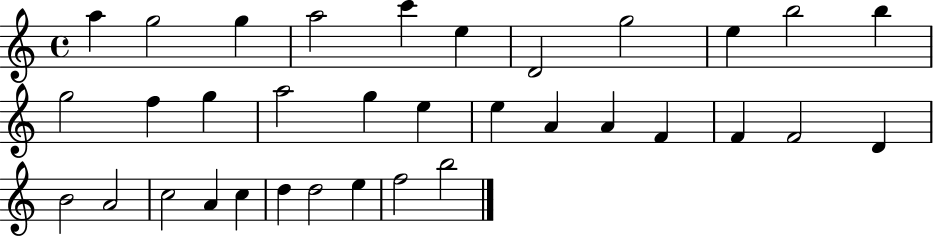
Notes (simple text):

A5/q G5/h G5/q A5/h C6/q E5/q D4/h G5/h E5/q B5/h B5/q G5/h F5/q G5/q A5/h G5/q E5/q E5/q A4/q A4/q F4/q F4/q F4/h D4/q B4/h A4/h C5/h A4/q C5/q D5/q D5/h E5/q F5/h B5/h